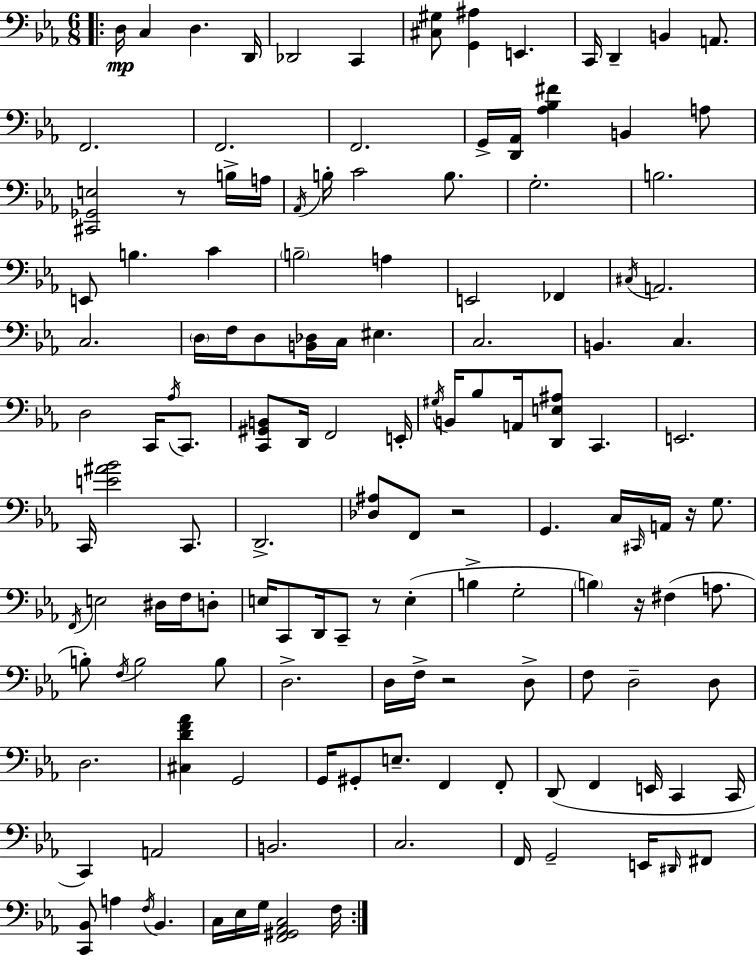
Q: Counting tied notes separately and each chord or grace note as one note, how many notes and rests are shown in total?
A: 138